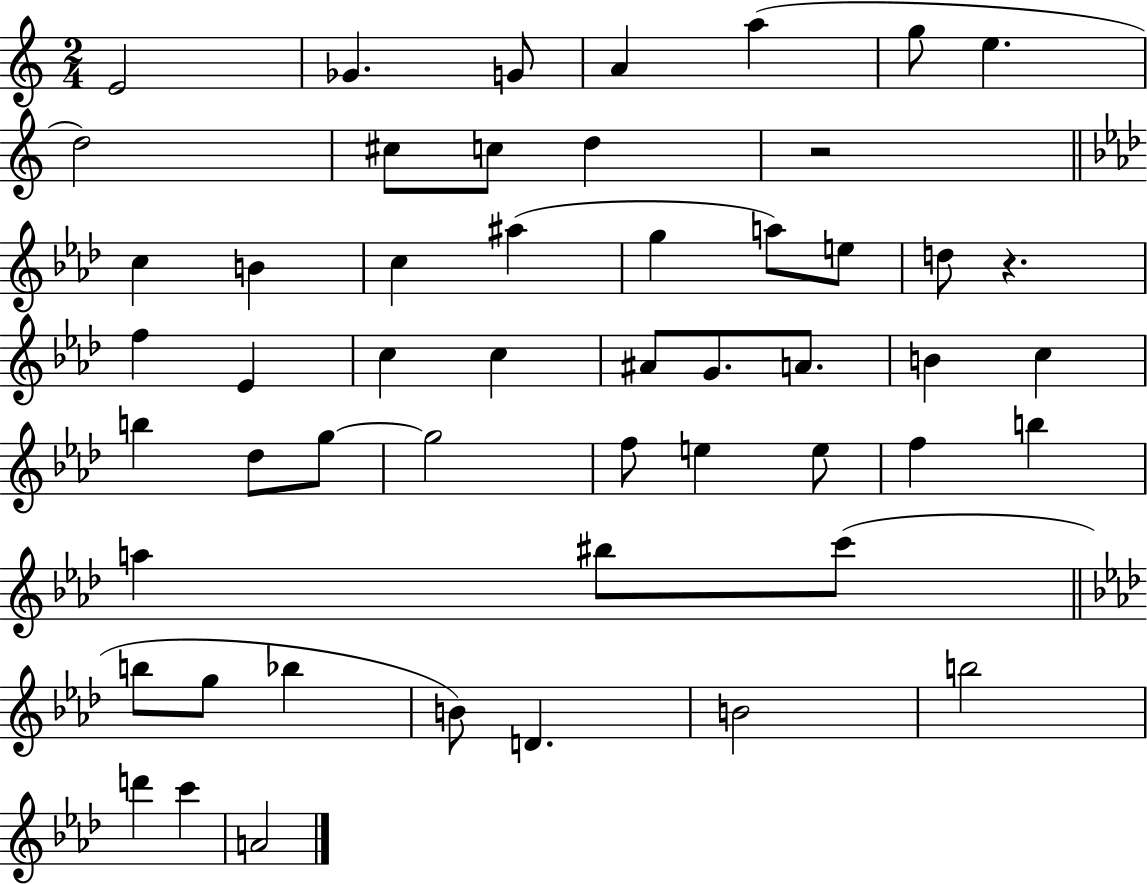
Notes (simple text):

E4/h Gb4/q. G4/e A4/q A5/q G5/e E5/q. D5/h C#5/e C5/e D5/q R/h C5/q B4/q C5/q A#5/q G5/q A5/e E5/e D5/e R/q. F5/q Eb4/q C5/q C5/q A#4/e G4/e. A4/e. B4/q C5/q B5/q Db5/e G5/e G5/h F5/e E5/q E5/e F5/q B5/q A5/q B#5/e C6/e B5/e G5/e Bb5/q B4/e D4/q. B4/h B5/h D6/q C6/q A4/h